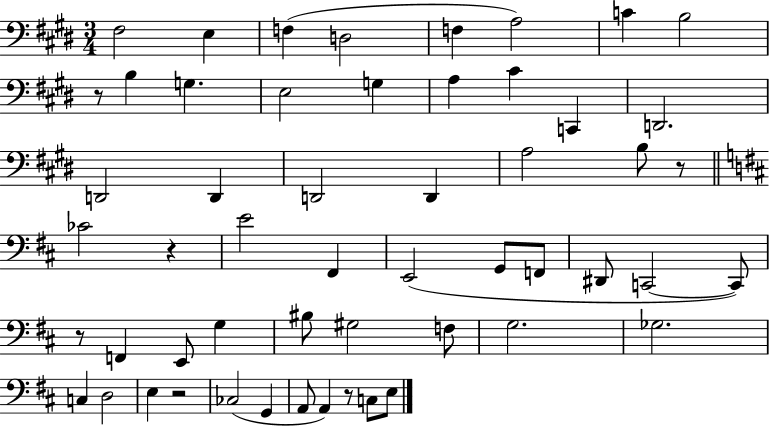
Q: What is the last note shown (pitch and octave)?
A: E3